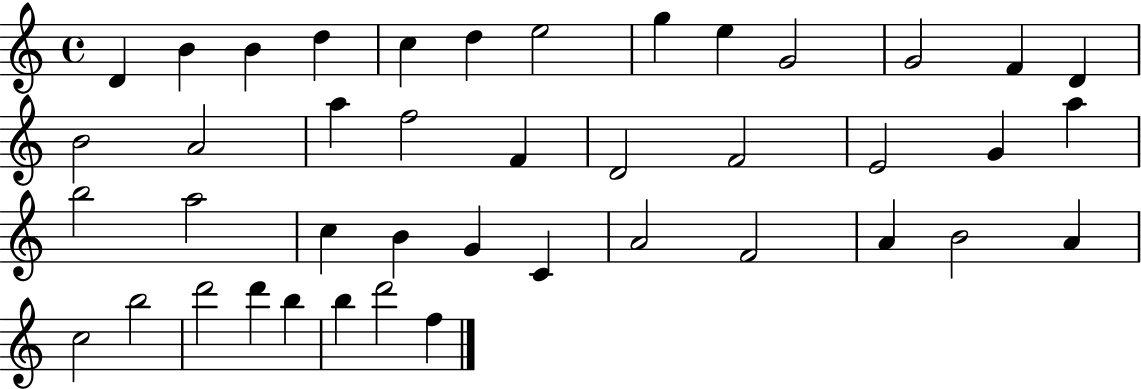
{
  \clef treble
  \time 4/4
  \defaultTimeSignature
  \key c \major
  d'4 b'4 b'4 d''4 | c''4 d''4 e''2 | g''4 e''4 g'2 | g'2 f'4 d'4 | \break b'2 a'2 | a''4 f''2 f'4 | d'2 f'2 | e'2 g'4 a''4 | \break b''2 a''2 | c''4 b'4 g'4 c'4 | a'2 f'2 | a'4 b'2 a'4 | \break c''2 b''2 | d'''2 d'''4 b''4 | b''4 d'''2 f''4 | \bar "|."
}